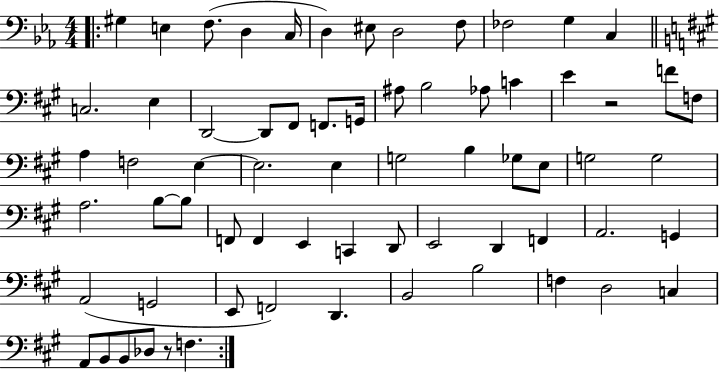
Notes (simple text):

G#3/q E3/q F3/e. D3/q C3/s D3/q E#3/e D3/h F3/e Fb3/h G3/q C3/q C3/h. E3/q D2/h D2/e F#2/e F2/e. G2/s A#3/e B3/h Ab3/e C4/q E4/q R/h F4/e F3/e A3/q F3/h E3/q E3/h. E3/q G3/h B3/q Gb3/e E3/e G3/h G3/h A3/h. B3/e B3/e F2/e F2/q E2/q C2/q D2/e E2/h D2/q F2/q A2/h. G2/q A2/h G2/h E2/e F2/h D2/q. B2/h B3/h F3/q D3/h C3/q A2/e B2/e B2/e Db3/e R/e F3/q.